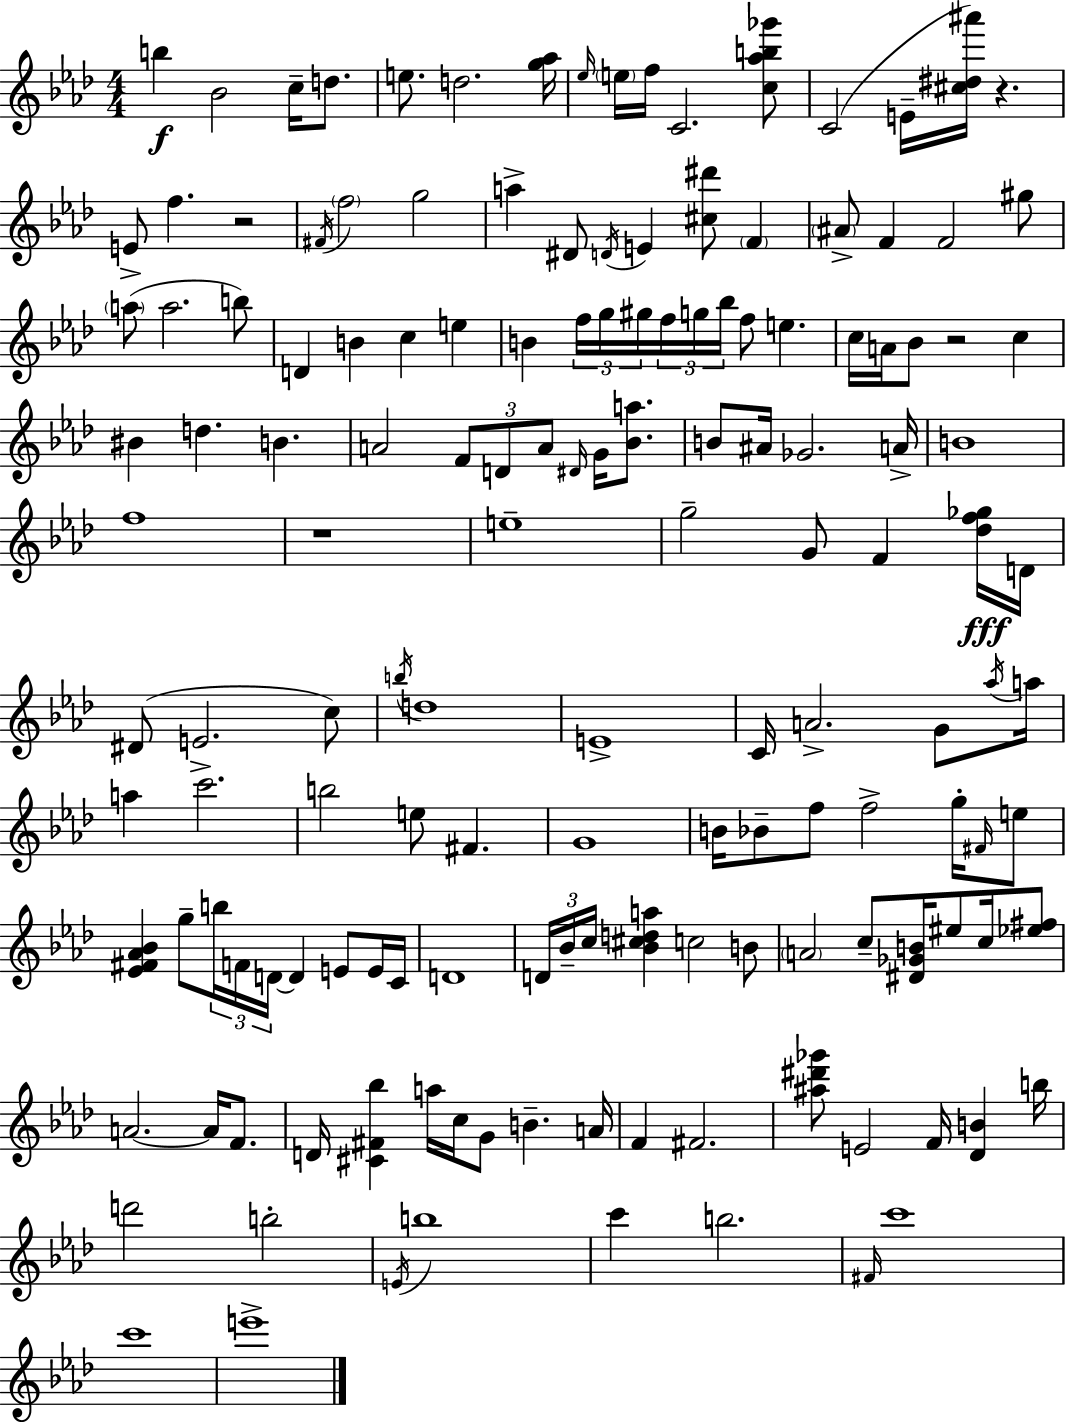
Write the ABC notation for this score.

X:1
T:
M:4/4
L:1/8
K:Ab
!f!=b2 _B4 !tenuto!c/2 =d3/2 | =e3/2 =d6 [ga]/2 | {e/2} =e/2 f/2 C6 [ca=b_g'] | (C4 !tenuto!=E/2 [^c^d^a']/2) z3 |
!accent!=E f3 z4 | {/^F/2} =f4 g4 | !accent!=a2 ^D {/=D/2} =E2 [^c^d'] F2 | !accent!^A F2 F4 ^g |
(=a =a6 =b) | =D2 =B2 c2 =e2 | =B2 (3f/2 g/2 ^g/2 (3f/2 =g/2 _b/2 f =e3 | c/2 =A/2 B z4 c2 |
^B2 =d3 =B3 | =A4 (3F =D =A {^D/2} G/2 [B=a]3/2 | =B ^A/2 _G6 !accent!=A/2 | =B8 |
f8 | z8 | !tenuto!=e8 | !tenuto!g4 G F2 !fff![df_g]/2 =D/2 |
(^D !accent!=E6 c) | {/=b/2} =d8 | !accent!=E8 | C/2 !accent!=A6 G {/_a/2} =a/2 |
=a2 c'6 | =b4 =e ^F3 | G8 | =B/2 !tenuto!_B f !accent!f4 .g/2 {^F/2} =e |
[E^FAB]2 !tenuto!g (3=b/2 =F/2 =D/2- =D2 =E =E/2 C/2 | =D8 | (3=D/2 !tenuto!B/2 c/2 [B^c=d=a]2 =c4 =B | =A4 !tenuto!c [^D_G=B]/2 ^e c/2 [_e^f] |
=A6- =A/2 F3/2 | =D/2 [^C^Fb]2 =a/2 =c/2 G !tenuto!=B3 =A/2 | F2 ^F6 | [^a^d'_g'] =E4 F/2 [_D=B]2 =b/2 |
=d'4 .=b4 | {/=E/2} =b8 | c'2 =b6 | {^F/2} c'8 |
c'8 | !accent!=e'8 |]